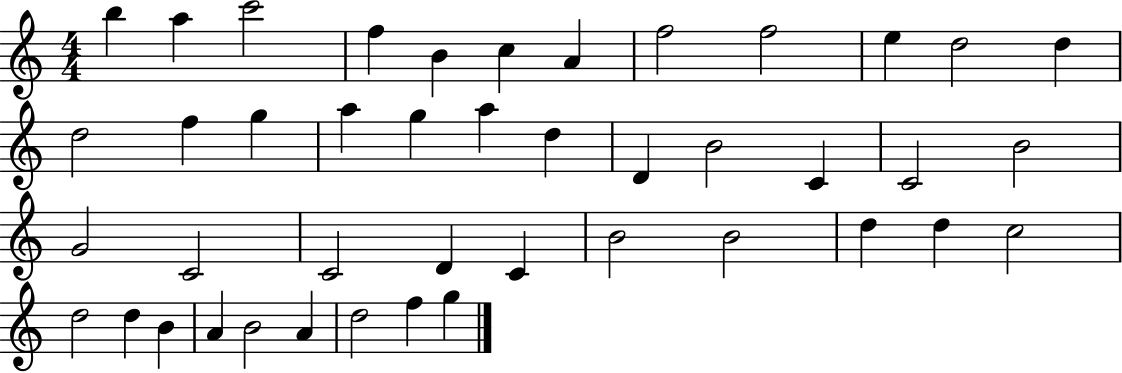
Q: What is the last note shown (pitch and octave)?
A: G5